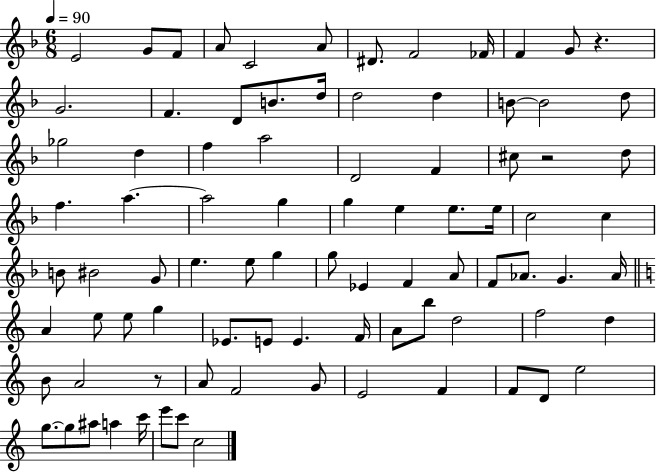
E4/h G4/e F4/e A4/e C4/h A4/e D#4/e. F4/h Fb4/s F4/q G4/e R/q. G4/h. F4/q. D4/e B4/e. D5/s D5/h D5/q B4/e B4/h D5/e Gb5/h D5/q F5/q A5/h D4/h F4/q C#5/e R/h D5/e F5/q. A5/q. A5/h G5/q G5/q E5/q E5/e. E5/s C5/h C5/q B4/e B#4/h G4/e E5/q. E5/e G5/q G5/e Eb4/q F4/q A4/e F4/e Ab4/e. G4/q. Ab4/s A4/q E5/e E5/e G5/q Eb4/e. E4/e E4/q. F4/s A4/e B5/e D5/h F5/h D5/q B4/e A4/h R/e A4/e F4/h G4/e E4/h F4/q F4/e D4/e E5/h G5/e. G5/e A#5/e A5/q C6/s E6/e C6/e C5/h